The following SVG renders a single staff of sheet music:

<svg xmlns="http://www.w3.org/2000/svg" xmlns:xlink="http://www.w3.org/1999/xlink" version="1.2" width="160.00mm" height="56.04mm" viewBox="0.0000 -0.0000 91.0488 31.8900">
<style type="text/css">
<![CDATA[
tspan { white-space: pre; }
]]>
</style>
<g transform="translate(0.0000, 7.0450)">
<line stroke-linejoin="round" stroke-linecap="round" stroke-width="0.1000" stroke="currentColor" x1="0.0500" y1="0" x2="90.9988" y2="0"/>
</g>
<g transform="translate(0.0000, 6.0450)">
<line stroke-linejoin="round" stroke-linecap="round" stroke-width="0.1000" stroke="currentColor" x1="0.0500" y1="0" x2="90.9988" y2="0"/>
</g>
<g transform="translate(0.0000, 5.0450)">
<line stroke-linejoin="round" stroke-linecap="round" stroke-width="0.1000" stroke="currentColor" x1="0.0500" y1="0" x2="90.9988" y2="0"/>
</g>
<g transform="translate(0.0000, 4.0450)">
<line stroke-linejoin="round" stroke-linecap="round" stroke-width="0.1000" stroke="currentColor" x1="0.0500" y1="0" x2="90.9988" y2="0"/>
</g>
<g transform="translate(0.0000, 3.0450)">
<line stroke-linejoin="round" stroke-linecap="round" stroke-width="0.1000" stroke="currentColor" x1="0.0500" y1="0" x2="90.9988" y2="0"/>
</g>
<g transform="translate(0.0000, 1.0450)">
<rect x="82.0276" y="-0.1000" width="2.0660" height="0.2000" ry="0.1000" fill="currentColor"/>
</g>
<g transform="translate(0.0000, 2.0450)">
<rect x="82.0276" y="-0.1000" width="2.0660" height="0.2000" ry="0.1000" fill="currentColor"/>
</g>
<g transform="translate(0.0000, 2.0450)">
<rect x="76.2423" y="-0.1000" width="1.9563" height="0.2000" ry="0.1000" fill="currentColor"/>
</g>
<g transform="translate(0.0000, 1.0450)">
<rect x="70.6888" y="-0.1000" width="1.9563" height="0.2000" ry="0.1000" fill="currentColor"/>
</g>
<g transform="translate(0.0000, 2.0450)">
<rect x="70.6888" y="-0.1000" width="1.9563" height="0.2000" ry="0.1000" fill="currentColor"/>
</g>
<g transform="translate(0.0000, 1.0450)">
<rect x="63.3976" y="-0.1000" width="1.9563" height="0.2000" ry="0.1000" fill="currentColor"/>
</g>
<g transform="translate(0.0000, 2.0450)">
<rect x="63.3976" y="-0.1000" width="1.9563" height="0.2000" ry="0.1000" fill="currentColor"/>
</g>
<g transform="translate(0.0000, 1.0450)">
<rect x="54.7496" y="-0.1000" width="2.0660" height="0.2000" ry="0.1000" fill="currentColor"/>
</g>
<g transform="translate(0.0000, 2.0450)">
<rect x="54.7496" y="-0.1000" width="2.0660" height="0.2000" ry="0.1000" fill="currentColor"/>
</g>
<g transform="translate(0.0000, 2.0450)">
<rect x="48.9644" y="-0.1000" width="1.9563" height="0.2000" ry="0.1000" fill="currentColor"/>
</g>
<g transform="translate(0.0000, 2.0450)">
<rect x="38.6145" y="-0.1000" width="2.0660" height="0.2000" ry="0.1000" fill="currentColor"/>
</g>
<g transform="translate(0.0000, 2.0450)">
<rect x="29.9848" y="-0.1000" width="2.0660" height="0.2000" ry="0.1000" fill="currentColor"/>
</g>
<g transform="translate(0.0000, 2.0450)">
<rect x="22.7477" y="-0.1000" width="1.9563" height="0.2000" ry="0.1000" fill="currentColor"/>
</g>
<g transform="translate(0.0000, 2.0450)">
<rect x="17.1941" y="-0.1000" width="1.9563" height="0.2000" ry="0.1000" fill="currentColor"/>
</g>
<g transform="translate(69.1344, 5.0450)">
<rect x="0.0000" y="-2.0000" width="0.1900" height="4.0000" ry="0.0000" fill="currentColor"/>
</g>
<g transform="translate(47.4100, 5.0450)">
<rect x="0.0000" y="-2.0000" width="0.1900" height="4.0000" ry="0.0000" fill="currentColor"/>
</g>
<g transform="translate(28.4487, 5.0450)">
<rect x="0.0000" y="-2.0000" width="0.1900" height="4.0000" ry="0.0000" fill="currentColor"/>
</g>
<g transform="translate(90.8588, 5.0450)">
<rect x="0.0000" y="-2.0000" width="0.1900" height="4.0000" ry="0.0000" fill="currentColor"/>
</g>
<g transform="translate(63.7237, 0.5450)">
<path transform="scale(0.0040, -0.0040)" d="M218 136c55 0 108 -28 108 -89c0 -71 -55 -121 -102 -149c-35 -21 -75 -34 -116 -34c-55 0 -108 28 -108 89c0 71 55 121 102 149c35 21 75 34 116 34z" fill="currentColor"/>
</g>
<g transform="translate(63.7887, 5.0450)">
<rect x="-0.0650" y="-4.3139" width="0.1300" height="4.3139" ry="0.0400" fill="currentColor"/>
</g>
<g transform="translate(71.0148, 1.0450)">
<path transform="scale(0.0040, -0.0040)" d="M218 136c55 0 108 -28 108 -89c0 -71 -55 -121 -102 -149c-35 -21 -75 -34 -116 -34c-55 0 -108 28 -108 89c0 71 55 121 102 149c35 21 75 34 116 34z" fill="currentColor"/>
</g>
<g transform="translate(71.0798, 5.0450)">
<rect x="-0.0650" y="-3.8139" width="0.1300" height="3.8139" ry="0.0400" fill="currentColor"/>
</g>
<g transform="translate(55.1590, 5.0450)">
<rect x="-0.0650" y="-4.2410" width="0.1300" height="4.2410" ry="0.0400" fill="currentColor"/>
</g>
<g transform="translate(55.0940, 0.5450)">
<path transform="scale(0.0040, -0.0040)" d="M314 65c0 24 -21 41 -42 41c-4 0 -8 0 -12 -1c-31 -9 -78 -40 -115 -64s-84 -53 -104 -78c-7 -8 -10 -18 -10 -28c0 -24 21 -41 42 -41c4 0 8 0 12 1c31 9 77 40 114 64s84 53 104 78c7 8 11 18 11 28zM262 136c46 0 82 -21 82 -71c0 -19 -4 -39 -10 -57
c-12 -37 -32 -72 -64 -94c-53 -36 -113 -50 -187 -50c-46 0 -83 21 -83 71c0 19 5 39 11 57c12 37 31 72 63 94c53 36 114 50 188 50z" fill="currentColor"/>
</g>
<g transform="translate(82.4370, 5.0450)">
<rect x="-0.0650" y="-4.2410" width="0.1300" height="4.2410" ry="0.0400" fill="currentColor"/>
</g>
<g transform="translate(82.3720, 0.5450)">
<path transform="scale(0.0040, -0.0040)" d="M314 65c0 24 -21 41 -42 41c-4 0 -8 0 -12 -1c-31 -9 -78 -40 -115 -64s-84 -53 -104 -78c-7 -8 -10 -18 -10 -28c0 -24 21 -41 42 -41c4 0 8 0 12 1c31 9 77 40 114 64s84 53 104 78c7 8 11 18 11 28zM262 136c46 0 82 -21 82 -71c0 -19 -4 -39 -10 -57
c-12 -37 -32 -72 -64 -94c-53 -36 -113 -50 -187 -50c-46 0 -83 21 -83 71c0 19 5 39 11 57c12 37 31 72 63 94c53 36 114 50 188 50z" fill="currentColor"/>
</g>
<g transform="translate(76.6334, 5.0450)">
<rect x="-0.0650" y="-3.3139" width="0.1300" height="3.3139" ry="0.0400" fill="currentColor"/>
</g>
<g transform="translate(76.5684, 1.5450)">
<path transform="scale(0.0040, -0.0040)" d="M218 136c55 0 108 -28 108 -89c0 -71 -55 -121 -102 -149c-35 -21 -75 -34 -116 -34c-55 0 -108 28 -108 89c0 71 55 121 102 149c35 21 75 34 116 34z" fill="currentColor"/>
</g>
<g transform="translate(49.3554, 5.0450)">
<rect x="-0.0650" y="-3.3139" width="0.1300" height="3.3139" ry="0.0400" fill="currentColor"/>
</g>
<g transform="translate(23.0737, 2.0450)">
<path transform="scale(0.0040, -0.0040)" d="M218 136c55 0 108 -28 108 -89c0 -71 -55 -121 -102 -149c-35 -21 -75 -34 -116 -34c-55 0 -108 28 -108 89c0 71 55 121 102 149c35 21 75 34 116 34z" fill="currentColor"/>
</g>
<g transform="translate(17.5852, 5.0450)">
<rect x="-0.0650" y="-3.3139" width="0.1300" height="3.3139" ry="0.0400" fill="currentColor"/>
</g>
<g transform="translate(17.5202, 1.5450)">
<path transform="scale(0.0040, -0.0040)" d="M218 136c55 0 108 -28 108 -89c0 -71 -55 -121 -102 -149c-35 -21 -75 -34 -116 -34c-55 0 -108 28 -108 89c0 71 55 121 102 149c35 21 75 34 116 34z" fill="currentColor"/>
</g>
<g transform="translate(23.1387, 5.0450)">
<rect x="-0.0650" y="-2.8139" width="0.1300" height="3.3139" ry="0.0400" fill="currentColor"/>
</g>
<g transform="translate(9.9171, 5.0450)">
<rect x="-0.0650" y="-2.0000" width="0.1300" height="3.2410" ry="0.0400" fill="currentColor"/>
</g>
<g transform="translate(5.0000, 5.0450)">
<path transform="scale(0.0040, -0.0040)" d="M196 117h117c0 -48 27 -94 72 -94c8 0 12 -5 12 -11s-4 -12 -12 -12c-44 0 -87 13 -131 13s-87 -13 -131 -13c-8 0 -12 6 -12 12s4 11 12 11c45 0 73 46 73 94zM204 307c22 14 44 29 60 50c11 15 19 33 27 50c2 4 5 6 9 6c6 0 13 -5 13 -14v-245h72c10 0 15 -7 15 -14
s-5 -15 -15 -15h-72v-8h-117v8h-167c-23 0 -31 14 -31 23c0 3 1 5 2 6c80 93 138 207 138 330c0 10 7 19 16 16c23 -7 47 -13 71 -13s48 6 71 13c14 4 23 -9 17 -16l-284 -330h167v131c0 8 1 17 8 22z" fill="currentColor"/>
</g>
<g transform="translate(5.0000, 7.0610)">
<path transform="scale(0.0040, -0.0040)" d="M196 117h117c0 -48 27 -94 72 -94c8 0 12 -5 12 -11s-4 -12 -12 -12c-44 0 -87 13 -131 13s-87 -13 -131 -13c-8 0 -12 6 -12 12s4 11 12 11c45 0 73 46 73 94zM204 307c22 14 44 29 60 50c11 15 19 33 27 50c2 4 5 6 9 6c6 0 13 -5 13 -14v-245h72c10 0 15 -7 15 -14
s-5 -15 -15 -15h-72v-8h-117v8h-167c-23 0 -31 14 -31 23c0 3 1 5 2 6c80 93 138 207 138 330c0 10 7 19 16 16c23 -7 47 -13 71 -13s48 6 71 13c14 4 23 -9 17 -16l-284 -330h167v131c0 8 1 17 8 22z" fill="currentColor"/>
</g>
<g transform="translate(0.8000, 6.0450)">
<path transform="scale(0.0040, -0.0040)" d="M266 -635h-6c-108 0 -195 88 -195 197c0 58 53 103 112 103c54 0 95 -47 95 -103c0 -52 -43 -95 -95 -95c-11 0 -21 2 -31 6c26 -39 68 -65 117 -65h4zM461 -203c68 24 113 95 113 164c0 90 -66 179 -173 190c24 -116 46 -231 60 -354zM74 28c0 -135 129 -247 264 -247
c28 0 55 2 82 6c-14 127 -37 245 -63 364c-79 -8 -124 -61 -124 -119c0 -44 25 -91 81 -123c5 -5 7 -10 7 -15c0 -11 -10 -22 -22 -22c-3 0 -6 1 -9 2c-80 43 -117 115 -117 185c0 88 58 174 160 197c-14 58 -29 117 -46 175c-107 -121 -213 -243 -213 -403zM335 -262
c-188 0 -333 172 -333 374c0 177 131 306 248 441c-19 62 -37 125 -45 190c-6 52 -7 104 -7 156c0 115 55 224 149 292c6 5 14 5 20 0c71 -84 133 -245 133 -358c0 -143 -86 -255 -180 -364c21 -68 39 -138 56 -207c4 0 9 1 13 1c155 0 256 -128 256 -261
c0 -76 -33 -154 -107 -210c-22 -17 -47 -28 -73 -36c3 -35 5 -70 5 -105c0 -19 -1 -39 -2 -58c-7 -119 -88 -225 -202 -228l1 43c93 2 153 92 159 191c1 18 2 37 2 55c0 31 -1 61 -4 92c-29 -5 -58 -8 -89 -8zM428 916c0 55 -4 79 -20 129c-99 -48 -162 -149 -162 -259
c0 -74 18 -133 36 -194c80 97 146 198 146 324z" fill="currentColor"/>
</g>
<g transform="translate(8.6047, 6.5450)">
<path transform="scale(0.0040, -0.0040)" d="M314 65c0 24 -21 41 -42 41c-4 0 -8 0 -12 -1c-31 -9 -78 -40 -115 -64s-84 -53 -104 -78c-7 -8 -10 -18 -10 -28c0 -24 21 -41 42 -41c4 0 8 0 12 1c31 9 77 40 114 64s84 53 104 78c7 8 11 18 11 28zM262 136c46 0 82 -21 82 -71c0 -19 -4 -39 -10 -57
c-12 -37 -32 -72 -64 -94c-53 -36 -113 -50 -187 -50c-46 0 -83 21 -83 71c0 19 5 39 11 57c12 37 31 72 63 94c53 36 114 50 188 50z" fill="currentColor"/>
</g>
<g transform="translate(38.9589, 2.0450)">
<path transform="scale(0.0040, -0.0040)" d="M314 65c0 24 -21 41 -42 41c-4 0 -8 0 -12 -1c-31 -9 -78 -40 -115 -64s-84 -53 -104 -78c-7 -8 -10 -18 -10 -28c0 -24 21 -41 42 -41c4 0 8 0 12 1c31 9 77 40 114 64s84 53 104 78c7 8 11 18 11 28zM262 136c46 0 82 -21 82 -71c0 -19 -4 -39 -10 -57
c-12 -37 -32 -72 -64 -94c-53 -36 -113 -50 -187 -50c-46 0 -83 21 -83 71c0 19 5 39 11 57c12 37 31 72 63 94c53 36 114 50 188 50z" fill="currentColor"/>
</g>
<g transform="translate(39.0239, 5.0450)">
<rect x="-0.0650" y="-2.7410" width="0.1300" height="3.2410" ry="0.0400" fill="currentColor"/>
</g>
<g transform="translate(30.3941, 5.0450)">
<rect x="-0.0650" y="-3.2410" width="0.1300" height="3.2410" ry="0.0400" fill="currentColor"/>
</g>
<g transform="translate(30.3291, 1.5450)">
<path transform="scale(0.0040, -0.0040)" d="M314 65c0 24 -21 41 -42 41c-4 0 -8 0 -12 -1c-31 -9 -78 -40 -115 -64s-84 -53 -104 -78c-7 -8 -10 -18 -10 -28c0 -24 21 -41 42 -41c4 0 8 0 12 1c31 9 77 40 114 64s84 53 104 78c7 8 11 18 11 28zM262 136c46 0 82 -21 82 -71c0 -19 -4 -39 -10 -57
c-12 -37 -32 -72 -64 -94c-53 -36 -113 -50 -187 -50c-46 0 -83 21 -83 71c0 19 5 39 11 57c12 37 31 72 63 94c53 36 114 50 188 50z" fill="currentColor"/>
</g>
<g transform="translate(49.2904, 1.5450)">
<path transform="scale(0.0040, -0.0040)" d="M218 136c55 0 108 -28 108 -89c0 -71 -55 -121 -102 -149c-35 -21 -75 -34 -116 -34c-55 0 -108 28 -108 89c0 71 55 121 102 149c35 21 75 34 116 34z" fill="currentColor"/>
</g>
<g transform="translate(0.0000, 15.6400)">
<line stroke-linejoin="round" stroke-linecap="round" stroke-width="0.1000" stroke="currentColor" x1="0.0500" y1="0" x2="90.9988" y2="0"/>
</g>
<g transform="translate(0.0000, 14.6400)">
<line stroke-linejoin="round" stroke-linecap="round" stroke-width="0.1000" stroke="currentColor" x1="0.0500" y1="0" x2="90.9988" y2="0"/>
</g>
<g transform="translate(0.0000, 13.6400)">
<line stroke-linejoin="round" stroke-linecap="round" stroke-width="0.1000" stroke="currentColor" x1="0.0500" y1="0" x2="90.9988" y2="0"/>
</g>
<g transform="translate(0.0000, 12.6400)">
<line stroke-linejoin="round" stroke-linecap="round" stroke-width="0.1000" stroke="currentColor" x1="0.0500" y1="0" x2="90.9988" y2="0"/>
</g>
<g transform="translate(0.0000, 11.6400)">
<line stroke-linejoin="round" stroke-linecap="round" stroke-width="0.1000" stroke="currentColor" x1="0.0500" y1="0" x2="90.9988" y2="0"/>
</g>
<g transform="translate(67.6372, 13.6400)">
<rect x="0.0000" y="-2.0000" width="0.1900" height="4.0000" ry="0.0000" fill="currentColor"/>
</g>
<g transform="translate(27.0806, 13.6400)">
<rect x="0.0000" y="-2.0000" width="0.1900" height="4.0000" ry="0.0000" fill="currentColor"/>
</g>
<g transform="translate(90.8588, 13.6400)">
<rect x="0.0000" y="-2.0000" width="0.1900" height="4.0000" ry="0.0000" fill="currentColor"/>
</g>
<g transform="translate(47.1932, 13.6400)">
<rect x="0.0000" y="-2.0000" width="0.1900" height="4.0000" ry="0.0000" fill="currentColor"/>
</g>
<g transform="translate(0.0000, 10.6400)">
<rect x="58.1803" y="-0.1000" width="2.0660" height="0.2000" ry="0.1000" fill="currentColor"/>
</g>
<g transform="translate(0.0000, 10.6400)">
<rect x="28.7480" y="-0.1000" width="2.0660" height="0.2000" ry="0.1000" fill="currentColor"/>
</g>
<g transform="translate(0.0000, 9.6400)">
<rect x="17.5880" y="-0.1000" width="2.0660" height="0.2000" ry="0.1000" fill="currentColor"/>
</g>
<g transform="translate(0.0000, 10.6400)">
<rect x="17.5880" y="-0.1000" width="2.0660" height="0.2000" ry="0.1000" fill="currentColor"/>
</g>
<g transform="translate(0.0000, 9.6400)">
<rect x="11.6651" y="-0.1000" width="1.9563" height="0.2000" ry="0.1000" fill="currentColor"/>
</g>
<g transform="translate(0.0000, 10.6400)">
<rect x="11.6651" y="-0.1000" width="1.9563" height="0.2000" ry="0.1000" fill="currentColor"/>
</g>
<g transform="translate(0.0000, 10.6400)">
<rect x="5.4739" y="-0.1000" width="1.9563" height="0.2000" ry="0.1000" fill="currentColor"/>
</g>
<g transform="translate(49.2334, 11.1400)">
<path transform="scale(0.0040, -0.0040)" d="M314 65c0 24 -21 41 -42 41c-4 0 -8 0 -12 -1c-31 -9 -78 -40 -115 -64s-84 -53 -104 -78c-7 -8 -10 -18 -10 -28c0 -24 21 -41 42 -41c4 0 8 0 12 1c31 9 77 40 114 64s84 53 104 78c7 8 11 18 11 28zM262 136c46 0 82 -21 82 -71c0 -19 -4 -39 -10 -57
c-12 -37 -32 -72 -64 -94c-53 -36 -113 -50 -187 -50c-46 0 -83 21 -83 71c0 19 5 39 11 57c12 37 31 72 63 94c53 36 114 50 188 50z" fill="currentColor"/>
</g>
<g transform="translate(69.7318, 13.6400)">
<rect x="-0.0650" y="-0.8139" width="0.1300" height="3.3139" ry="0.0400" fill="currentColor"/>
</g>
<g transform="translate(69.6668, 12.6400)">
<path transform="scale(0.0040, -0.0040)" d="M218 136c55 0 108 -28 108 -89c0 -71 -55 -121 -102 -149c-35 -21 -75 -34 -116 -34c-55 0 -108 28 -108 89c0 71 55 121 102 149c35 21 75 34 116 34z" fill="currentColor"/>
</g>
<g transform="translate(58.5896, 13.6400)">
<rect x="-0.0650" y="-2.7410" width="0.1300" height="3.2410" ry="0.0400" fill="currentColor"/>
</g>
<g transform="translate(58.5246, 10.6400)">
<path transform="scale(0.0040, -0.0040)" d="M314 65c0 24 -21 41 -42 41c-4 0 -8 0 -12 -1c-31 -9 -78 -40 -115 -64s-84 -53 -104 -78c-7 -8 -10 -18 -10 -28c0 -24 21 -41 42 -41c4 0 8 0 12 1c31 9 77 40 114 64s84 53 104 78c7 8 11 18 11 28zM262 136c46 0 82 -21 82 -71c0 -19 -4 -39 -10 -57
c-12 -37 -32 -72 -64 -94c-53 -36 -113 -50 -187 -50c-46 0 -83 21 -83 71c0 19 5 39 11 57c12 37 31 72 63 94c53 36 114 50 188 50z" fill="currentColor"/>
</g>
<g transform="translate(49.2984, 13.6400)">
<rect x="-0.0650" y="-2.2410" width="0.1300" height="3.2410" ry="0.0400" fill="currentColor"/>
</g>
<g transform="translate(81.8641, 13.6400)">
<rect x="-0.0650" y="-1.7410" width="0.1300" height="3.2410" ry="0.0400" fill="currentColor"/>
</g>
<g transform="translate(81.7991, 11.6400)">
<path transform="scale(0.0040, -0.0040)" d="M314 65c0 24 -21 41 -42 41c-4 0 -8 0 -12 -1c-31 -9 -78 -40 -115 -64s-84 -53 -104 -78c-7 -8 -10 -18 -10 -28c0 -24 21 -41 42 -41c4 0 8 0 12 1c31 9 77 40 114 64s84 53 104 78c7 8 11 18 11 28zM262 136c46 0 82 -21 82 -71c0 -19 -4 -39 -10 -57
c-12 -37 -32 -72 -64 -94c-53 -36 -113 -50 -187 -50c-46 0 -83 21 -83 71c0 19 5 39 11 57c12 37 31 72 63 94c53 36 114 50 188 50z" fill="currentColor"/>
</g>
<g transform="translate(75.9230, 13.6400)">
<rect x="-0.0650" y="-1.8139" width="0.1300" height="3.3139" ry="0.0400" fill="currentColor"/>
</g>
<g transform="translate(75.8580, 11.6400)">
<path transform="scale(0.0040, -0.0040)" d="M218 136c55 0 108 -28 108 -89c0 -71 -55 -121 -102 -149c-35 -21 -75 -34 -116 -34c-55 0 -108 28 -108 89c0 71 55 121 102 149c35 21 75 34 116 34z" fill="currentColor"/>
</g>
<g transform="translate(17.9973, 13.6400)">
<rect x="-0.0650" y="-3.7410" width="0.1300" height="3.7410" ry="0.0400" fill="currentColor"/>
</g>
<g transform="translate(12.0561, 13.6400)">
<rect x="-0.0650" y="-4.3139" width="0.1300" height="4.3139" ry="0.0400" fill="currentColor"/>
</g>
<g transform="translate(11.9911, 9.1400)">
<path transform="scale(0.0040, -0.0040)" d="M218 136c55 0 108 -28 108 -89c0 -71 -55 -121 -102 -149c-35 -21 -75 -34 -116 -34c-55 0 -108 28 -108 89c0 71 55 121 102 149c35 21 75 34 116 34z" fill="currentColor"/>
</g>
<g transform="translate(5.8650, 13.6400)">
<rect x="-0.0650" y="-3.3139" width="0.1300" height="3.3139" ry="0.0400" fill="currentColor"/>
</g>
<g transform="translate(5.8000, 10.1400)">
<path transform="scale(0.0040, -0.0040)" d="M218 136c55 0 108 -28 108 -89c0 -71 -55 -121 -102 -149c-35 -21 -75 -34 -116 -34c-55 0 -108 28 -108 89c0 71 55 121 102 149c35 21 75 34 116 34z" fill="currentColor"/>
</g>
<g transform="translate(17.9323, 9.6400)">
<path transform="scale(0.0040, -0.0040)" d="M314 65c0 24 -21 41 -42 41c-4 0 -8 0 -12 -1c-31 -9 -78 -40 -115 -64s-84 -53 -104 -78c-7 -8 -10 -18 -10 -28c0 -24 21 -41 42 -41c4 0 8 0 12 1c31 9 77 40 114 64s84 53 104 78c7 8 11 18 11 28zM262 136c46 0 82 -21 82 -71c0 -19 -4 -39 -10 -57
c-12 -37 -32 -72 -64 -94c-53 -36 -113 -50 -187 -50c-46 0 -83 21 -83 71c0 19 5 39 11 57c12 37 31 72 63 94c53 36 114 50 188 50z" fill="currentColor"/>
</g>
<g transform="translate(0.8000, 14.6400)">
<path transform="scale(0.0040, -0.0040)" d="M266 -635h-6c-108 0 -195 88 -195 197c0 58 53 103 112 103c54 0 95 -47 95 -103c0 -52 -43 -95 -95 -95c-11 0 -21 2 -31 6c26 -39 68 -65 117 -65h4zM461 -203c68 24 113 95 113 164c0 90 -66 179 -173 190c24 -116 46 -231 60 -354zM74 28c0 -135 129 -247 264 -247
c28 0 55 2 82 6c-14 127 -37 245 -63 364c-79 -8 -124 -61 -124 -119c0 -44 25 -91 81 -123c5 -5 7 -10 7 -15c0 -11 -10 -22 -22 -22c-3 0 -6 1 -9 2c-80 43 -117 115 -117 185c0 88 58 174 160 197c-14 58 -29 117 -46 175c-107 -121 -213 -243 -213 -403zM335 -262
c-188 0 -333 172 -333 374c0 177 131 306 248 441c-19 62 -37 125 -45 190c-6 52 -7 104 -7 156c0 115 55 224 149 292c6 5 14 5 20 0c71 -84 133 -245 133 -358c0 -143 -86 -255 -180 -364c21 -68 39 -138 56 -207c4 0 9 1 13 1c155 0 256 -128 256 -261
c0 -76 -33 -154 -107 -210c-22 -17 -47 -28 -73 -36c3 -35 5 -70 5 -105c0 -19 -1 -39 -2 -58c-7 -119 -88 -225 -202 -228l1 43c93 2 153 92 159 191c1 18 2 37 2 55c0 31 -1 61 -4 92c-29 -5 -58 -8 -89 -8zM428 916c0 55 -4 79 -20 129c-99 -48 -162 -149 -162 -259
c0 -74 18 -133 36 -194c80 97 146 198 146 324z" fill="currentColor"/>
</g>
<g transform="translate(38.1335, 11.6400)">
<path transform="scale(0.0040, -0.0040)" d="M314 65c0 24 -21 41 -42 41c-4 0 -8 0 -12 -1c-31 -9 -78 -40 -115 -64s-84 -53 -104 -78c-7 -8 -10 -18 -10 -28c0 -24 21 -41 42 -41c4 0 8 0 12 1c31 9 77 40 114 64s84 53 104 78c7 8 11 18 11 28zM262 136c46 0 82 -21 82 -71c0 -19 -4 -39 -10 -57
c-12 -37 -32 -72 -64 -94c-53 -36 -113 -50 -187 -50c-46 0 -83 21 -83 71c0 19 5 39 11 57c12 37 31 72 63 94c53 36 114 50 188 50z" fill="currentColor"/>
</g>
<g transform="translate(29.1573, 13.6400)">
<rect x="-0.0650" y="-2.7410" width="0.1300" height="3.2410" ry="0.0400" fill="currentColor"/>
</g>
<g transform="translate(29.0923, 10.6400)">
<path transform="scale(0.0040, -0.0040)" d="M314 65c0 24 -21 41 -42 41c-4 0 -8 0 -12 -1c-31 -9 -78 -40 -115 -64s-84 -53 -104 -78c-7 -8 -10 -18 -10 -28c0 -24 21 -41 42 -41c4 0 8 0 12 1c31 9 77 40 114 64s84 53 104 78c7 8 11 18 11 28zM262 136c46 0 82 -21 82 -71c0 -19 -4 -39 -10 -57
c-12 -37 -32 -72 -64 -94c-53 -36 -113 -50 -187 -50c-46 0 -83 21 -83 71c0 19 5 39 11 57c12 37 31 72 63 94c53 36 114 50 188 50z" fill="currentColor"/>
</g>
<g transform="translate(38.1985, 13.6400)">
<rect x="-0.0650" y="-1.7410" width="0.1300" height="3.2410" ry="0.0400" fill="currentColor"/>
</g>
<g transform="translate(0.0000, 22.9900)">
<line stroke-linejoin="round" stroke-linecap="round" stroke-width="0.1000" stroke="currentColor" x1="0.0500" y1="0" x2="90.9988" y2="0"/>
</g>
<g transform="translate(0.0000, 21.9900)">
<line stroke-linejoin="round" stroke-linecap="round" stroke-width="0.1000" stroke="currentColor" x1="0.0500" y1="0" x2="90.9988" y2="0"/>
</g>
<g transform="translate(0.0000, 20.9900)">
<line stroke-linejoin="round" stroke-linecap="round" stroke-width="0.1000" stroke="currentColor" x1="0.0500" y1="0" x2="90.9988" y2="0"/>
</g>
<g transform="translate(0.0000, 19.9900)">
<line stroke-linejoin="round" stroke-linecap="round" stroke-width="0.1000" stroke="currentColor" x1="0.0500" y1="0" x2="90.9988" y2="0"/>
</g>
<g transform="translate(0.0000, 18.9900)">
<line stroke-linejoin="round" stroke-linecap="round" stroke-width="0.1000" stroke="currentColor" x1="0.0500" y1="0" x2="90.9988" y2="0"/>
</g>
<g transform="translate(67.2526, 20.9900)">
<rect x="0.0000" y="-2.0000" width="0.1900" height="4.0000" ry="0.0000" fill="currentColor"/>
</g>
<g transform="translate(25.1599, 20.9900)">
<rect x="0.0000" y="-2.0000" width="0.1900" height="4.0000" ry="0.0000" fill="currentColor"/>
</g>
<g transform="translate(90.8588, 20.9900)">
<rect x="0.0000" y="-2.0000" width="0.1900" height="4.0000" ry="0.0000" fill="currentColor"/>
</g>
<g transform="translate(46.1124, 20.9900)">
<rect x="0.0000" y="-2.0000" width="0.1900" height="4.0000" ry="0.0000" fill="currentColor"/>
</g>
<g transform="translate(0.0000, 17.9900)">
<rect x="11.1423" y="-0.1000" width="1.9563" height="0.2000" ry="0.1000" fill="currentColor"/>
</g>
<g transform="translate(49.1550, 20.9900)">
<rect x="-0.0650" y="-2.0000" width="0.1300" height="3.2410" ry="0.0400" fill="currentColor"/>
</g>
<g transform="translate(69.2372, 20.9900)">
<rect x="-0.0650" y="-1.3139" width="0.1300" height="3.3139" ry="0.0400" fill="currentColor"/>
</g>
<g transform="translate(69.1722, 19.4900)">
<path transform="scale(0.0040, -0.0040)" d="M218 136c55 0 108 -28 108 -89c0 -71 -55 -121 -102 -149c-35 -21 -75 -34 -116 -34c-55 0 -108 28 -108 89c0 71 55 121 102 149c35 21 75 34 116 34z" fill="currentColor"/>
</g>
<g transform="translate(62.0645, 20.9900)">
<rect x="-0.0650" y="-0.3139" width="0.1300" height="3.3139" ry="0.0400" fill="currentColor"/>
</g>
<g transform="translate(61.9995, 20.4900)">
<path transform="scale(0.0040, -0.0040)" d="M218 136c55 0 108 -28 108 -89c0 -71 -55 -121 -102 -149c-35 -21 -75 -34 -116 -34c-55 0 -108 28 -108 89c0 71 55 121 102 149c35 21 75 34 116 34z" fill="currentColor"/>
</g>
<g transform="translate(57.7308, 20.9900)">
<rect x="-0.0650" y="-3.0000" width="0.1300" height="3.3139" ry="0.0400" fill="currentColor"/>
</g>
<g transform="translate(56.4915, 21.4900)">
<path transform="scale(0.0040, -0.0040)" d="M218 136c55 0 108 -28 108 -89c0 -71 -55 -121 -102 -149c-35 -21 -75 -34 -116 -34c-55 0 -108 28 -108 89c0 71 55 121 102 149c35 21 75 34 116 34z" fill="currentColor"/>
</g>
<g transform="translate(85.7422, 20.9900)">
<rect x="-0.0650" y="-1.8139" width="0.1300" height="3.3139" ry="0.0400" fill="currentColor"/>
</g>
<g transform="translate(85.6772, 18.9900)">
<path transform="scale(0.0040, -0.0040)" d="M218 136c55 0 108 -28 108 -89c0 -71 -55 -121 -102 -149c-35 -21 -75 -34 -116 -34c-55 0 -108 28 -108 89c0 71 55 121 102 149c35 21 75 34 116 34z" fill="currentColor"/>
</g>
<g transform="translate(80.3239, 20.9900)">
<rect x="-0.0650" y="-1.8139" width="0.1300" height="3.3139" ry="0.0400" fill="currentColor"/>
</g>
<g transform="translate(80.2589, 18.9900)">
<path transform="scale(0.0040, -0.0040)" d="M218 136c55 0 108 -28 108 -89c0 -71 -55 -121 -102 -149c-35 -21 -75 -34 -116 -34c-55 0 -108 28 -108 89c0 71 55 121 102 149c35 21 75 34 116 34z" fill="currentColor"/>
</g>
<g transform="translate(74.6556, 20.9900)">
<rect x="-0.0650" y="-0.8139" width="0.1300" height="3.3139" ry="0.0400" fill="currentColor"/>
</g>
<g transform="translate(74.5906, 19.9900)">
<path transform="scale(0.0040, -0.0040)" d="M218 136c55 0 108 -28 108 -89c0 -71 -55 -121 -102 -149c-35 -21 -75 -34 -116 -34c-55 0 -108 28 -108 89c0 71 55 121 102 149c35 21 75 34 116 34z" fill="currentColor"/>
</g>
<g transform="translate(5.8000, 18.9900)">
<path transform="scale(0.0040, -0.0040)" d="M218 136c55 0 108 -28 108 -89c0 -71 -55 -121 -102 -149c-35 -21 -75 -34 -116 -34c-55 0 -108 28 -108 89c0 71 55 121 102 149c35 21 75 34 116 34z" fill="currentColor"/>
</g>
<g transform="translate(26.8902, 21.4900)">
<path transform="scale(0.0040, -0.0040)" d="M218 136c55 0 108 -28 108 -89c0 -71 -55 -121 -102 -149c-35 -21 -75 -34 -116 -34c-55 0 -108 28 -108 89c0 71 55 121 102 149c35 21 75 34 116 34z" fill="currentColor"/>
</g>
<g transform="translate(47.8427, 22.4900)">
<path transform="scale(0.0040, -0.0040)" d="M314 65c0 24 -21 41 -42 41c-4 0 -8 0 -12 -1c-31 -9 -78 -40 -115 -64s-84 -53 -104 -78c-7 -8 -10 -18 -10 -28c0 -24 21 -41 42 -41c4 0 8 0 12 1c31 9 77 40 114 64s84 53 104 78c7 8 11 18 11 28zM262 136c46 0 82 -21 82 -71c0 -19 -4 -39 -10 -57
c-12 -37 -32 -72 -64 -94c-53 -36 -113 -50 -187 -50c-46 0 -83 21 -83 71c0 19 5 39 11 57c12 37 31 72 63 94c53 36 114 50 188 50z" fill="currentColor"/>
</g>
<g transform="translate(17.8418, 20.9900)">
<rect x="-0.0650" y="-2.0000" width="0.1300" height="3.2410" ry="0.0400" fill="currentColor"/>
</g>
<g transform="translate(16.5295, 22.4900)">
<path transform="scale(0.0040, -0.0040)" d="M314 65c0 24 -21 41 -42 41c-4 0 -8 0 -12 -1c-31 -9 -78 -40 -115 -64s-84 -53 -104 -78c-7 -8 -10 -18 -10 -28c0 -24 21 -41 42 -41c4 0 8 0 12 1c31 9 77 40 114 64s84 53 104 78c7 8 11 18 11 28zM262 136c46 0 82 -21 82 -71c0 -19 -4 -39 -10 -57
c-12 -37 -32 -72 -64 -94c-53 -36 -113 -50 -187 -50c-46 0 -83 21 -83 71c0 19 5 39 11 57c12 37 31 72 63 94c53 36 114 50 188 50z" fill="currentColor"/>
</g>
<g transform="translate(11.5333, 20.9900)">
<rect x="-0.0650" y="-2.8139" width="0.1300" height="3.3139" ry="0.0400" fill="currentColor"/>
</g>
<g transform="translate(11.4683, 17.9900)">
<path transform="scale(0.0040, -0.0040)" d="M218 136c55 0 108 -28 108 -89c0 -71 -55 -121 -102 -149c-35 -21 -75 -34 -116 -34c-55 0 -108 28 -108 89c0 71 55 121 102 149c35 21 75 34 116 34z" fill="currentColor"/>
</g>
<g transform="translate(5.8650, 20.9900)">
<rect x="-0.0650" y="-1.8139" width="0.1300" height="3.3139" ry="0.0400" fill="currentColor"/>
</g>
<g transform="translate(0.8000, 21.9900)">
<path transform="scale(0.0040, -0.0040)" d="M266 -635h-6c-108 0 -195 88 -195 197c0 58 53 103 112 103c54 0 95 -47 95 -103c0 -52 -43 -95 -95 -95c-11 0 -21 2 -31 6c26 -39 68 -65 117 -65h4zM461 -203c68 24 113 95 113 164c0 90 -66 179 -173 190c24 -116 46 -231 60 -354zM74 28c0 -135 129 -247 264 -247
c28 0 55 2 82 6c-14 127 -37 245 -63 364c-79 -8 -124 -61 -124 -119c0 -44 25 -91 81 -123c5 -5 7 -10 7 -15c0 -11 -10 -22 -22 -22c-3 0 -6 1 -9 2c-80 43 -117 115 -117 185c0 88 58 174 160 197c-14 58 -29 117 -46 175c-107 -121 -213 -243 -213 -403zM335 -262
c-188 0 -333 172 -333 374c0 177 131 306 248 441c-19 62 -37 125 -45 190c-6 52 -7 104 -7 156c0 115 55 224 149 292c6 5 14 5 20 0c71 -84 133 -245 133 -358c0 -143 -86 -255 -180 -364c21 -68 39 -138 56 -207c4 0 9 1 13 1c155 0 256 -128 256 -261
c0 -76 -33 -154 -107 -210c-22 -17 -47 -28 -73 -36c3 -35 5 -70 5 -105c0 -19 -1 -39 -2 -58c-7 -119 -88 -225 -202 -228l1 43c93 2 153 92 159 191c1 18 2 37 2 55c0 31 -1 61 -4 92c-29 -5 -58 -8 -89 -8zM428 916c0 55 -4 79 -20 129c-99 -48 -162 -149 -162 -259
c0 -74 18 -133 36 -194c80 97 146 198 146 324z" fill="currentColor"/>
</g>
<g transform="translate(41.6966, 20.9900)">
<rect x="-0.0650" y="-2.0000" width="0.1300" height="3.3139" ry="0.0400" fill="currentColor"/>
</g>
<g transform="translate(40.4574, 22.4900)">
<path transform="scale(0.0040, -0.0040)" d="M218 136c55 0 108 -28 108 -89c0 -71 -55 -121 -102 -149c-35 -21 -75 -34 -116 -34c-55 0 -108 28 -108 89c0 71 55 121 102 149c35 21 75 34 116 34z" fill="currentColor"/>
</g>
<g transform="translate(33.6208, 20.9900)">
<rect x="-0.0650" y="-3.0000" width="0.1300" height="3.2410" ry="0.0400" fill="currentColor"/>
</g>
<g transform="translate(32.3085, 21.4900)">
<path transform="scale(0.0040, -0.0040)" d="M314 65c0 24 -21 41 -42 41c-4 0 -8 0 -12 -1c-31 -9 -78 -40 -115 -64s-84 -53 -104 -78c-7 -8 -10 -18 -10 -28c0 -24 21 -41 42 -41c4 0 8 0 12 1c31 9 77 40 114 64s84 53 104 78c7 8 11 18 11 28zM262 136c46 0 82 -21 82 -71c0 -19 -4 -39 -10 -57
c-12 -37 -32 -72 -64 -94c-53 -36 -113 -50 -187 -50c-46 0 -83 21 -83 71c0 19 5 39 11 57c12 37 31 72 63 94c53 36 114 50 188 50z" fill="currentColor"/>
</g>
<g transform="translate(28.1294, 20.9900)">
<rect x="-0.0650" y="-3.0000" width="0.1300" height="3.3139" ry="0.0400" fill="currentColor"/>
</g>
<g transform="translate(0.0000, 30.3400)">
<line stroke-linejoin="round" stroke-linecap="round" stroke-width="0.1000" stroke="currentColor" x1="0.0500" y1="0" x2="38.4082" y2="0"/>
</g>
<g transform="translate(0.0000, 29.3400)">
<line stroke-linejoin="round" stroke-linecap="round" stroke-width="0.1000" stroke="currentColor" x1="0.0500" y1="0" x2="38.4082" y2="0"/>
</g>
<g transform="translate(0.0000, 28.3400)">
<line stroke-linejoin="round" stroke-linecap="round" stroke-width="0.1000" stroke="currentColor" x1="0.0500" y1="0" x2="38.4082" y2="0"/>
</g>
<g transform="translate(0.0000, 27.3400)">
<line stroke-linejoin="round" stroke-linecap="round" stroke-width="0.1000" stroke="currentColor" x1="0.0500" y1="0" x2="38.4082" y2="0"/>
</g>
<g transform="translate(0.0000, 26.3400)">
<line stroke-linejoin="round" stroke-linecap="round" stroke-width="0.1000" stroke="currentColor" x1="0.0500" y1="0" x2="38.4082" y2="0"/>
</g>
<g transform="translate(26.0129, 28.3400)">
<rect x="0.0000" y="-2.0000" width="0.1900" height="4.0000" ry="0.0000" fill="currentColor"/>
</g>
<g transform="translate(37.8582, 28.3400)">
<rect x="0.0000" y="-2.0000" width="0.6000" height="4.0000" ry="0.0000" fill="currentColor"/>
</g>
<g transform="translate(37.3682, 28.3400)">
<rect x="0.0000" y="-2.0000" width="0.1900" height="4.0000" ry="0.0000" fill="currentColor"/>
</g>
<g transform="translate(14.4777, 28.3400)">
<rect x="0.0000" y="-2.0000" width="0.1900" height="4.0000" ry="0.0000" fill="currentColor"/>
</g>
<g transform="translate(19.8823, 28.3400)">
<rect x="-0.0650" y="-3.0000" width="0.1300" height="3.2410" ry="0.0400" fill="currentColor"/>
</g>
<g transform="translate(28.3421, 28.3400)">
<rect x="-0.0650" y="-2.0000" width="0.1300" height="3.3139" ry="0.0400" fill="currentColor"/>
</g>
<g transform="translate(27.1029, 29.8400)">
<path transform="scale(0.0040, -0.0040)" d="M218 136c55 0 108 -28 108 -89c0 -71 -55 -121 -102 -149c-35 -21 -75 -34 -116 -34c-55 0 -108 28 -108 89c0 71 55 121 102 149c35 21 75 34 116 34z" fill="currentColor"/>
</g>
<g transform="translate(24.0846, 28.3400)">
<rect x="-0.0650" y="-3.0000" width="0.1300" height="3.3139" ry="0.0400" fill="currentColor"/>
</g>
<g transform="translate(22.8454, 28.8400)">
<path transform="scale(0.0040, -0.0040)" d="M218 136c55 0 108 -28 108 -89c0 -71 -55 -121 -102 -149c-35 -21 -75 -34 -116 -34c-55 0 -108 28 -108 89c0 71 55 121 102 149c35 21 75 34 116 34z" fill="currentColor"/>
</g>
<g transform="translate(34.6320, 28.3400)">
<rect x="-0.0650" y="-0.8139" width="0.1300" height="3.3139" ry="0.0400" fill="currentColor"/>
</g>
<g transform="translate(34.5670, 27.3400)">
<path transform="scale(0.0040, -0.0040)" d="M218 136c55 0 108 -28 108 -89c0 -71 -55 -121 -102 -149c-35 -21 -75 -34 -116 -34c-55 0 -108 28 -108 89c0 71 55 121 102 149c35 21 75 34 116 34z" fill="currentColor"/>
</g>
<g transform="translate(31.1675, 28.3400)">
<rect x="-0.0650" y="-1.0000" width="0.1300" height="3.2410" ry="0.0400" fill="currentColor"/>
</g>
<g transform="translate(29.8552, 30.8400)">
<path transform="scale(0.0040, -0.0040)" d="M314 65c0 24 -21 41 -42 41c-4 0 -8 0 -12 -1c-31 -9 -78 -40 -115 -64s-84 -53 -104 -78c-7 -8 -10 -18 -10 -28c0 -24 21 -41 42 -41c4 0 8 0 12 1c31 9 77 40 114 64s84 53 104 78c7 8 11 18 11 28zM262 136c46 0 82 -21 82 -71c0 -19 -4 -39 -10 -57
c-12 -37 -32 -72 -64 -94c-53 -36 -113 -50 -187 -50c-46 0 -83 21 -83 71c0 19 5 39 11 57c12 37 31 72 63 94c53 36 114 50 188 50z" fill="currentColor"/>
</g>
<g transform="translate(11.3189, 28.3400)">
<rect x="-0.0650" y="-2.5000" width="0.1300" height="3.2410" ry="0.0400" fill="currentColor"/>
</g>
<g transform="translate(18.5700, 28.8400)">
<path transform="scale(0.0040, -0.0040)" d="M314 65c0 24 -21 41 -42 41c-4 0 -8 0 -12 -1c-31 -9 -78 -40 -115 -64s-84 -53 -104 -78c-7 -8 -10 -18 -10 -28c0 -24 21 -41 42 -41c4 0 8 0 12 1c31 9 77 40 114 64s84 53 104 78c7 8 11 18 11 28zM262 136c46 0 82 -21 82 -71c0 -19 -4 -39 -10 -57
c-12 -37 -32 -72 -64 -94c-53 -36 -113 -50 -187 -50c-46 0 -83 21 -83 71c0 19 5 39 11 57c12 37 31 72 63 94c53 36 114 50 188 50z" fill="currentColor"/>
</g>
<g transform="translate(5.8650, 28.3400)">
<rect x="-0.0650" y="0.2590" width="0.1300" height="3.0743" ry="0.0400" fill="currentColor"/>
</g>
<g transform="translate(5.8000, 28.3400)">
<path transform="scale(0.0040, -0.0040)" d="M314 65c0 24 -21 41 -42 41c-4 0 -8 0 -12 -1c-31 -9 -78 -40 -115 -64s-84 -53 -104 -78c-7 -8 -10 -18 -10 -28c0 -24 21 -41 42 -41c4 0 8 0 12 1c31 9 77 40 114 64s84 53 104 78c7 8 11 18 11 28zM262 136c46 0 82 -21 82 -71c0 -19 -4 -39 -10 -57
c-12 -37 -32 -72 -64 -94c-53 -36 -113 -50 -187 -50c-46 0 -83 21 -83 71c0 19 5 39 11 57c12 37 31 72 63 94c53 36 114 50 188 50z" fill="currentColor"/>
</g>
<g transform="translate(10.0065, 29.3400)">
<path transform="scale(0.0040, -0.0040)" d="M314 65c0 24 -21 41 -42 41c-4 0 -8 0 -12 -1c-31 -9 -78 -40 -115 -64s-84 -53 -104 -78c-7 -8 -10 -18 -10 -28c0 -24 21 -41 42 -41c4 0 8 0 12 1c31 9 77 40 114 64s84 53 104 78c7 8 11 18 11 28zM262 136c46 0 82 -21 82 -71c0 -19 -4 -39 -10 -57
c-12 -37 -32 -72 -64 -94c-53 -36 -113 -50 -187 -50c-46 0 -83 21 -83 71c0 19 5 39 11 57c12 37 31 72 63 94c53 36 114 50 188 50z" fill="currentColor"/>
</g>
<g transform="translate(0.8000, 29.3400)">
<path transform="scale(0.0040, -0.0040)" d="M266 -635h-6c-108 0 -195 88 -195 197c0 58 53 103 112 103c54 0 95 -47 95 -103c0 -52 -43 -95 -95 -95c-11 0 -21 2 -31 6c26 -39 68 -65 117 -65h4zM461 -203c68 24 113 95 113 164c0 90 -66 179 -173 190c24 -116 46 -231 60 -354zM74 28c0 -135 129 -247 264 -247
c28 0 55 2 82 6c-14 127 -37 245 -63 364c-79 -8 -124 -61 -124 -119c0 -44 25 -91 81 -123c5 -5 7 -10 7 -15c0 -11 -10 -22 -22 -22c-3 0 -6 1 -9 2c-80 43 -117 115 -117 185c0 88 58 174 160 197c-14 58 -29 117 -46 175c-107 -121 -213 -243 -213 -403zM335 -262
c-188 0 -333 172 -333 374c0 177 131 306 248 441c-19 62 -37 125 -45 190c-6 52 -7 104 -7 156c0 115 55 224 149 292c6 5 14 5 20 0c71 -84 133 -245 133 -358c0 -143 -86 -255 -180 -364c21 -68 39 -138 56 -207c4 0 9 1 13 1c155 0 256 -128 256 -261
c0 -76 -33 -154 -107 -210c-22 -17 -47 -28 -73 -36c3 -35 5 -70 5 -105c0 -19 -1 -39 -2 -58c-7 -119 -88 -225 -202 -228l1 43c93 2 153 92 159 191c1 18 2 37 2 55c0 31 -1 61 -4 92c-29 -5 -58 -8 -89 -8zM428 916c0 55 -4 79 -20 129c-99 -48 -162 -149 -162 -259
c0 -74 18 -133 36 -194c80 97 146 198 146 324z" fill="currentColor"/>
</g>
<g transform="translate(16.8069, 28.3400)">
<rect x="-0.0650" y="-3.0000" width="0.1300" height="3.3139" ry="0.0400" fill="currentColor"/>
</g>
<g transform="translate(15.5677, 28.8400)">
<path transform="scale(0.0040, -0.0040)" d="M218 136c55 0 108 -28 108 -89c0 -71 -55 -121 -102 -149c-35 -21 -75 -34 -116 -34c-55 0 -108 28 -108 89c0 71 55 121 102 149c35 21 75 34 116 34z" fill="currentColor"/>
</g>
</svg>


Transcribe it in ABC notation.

X:1
T:
M:4/4
L:1/8
K:C
F4 b2 a2 | b4 a4 | b2 d'4 d'2 | c'2 b2 d'4 |
b2 d'2 c'4 | a4 f4 | g4 a4 | d2 f2 f4 |
f2 a2 F4 | A2 A4 F2 | F4 A2 c2 | e2 d2 f2 f2 |
B4 G4 | A2 A4 A2 | F2 D4 d2 |]